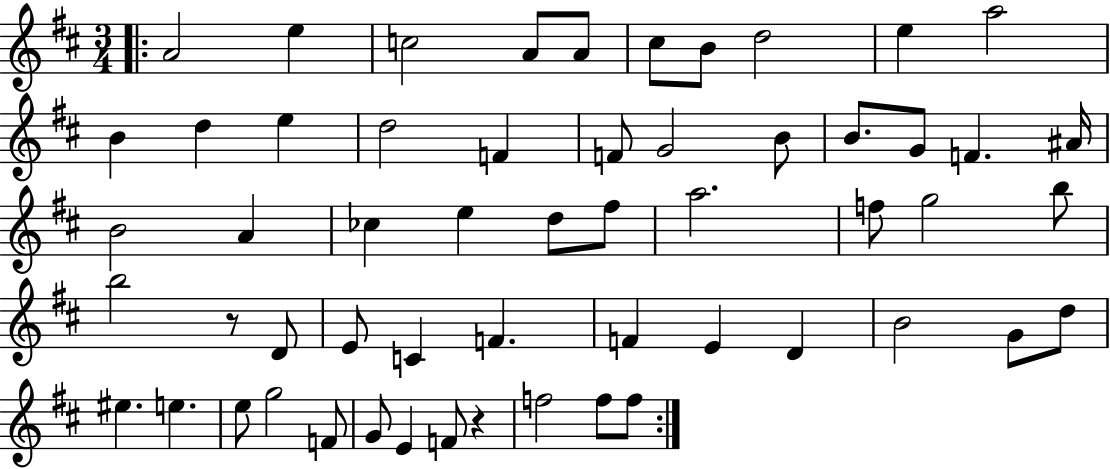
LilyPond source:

{
  \clef treble
  \numericTimeSignature
  \time 3/4
  \key d \major
  \repeat volta 2 { \bar ".|:" a'2 e''4 | c''2 a'8 a'8 | cis''8 b'8 d''2 | e''4 a''2 | \break b'4 d''4 e''4 | d''2 f'4 | f'8 g'2 b'8 | b'8. g'8 f'4. ais'16 | \break b'2 a'4 | ces''4 e''4 d''8 fis''8 | a''2. | f''8 g''2 b''8 | \break b''2 r8 d'8 | e'8 c'4 f'4. | f'4 e'4 d'4 | b'2 g'8 d''8 | \break eis''4. e''4. | e''8 g''2 f'8 | g'8 e'4 f'8 r4 | f''2 f''8 f''8 | \break }
}